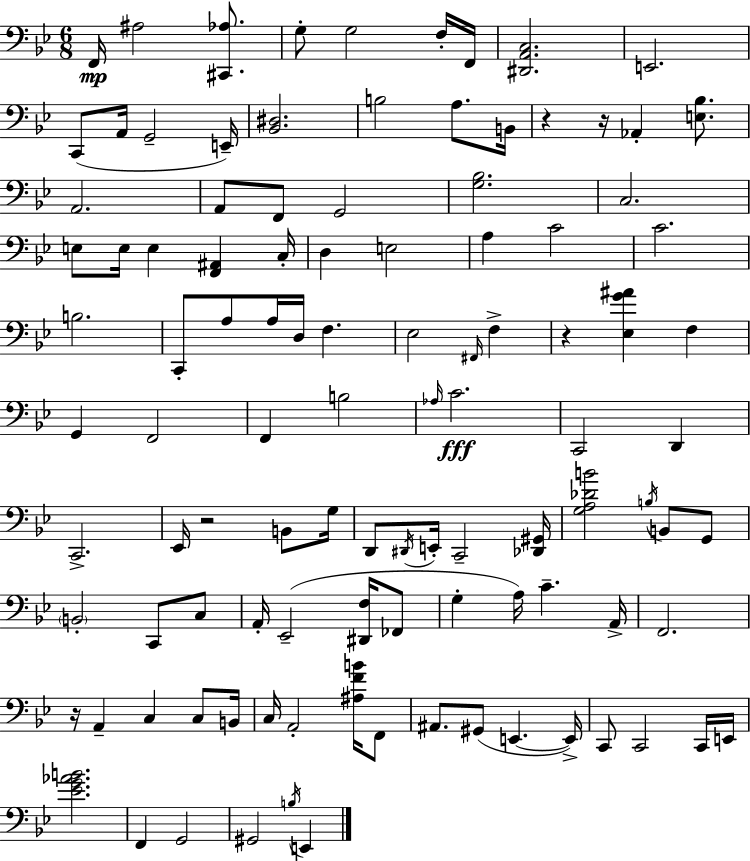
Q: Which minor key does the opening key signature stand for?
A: G minor